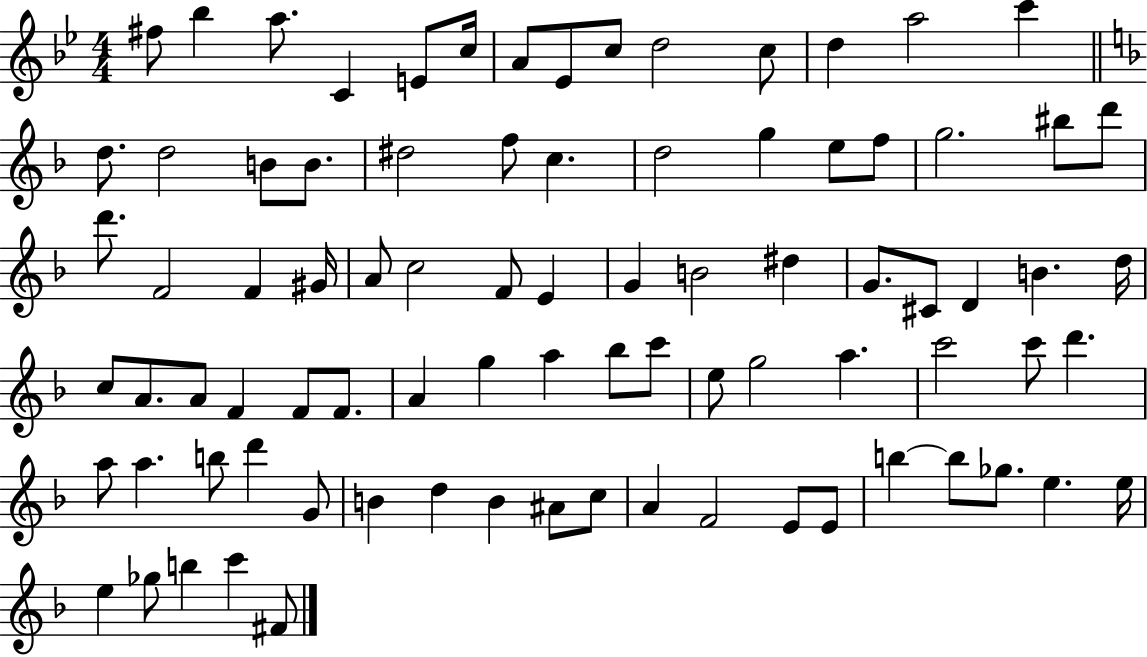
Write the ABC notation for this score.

X:1
T:
M:4/4
L:1/8
K:Bb
^f b2 a3/2 C2 =E c/2 | A E c d4 c | d2 a4 c'2 ||
K:F
d3/2 d4 =B =B3/2 | ^d4 f c3 | d4 g2 e f | g6 ^b d' |
d'3/2 F4 F2 ^G/2 | A c4 F E2 | G2 =B4 ^d2 | G3/2 ^C D2 =B3 d/2 |
c A3/2 A F2 F F3/2 | A2 g2 a2 b c' | e g4 a3 | c'4 c' d'3 |
a a3 =b d'2 G | =B2 d2 =B2 ^A c | A2 F4 E E | =b2- =b _g3/2 e3 e/2 |
e2 _g =b2 c'2 ^F |]